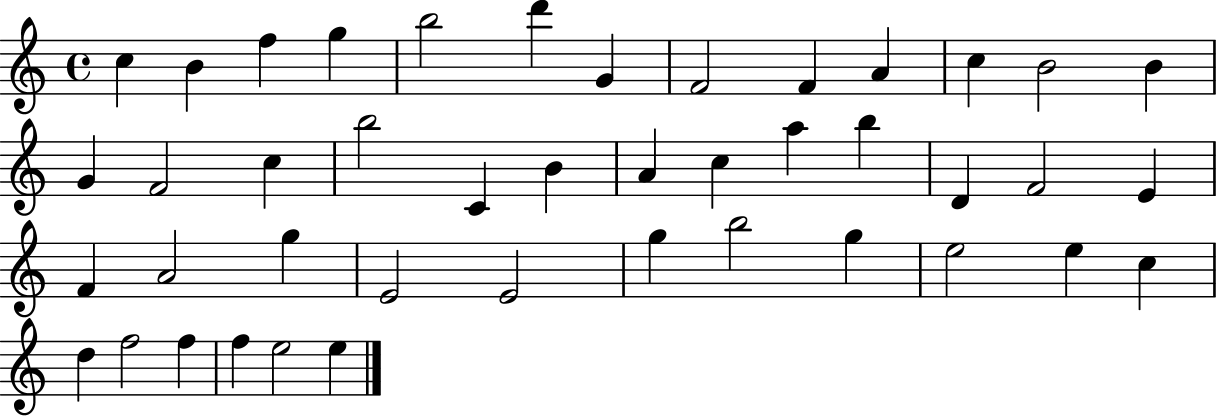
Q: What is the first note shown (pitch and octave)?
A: C5